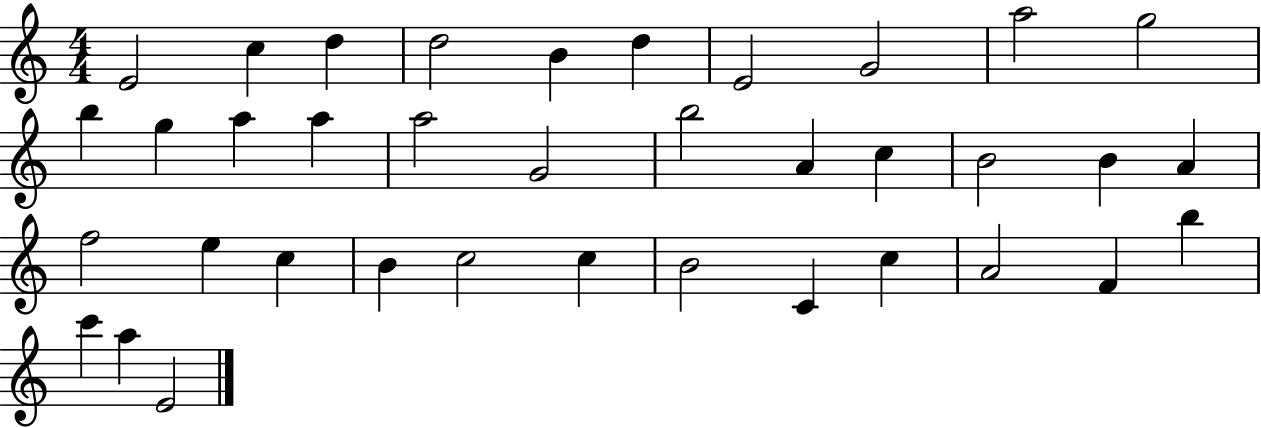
{
  \clef treble
  \numericTimeSignature
  \time 4/4
  \key c \major
  e'2 c''4 d''4 | d''2 b'4 d''4 | e'2 g'2 | a''2 g''2 | \break b''4 g''4 a''4 a''4 | a''2 g'2 | b''2 a'4 c''4 | b'2 b'4 a'4 | \break f''2 e''4 c''4 | b'4 c''2 c''4 | b'2 c'4 c''4 | a'2 f'4 b''4 | \break c'''4 a''4 e'2 | \bar "|."
}